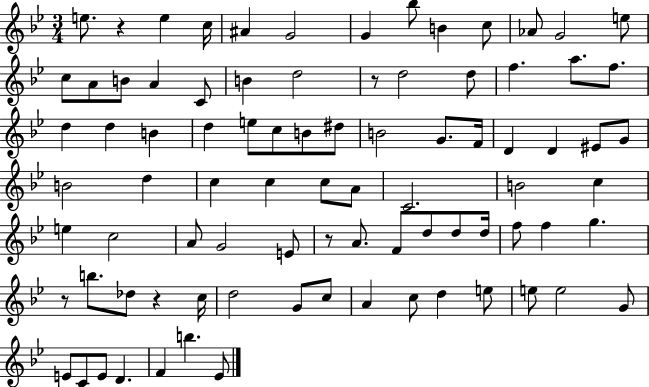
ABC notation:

X:1
T:
M:3/4
L:1/8
K:Bb
=e3/2 z2 =e2 c/2 | ^A2 G4 | G2 b =B2 c | _A G4 =e |
c A =B A2 C | =B2 d4 | z d4 d | f3 a3/2 f3/2 |
d2 d2 =B2 | d2 =e c =B ^d | =B4 G3/2 F/2 | D2 D2 ^E G |
=B4 d2 | c2 c2 c A | C6 | =B4 c2 |
=e2 c4 | A G4 =E | z A3/2 F d d d/2 | f f2 g3 |
z =b3/2 _d z2 c/2 | d4 G c | A2 c d2 =e | =e =e4 G |
=E C =E D3 | F2 =b3 E |]